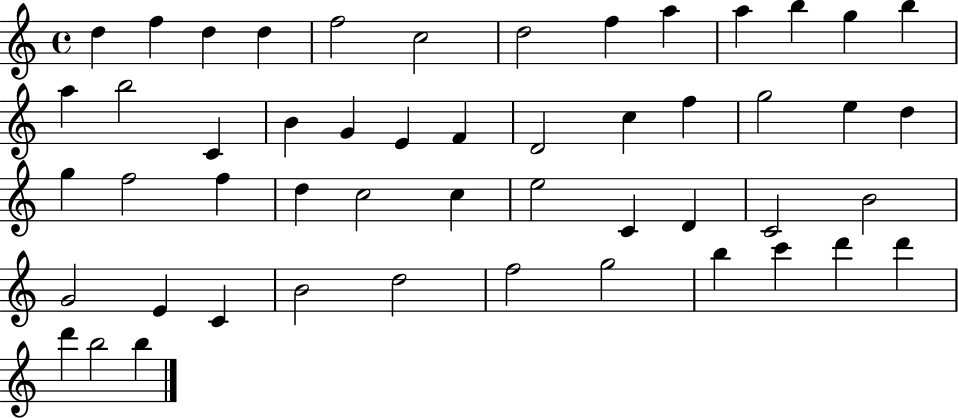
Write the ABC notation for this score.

X:1
T:
M:C
L:1/8
K:C
d2 f2 d2 d2 | f4 c4 | d4 f2 a2 | a2 b2 g2 b2 |
a2 b4 C2 | B2 G2 E2 F2 | D4 c2 f2 | g4 e2 d2 |
g2 f4 f2 | d2 c4 c2 | e4 C2 D2 | C4 B4 |
G4 E2 C2 | B4 d4 | f4 g4 | b2 c'2 d'2 d'2 |
d'2 b4 b2 |]